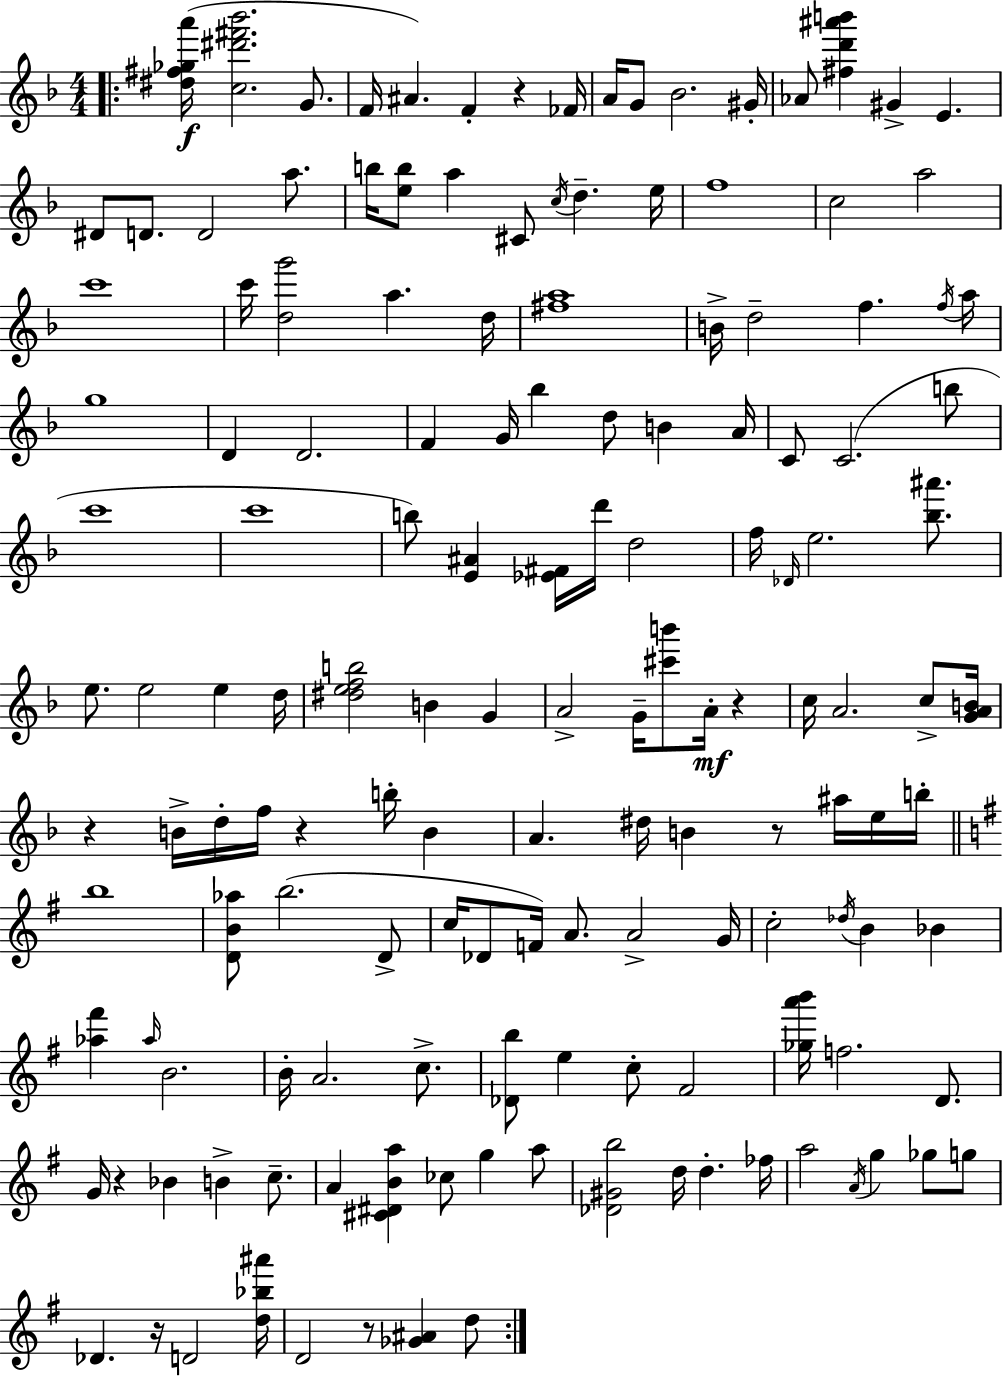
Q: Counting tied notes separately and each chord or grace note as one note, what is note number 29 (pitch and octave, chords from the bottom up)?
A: A5